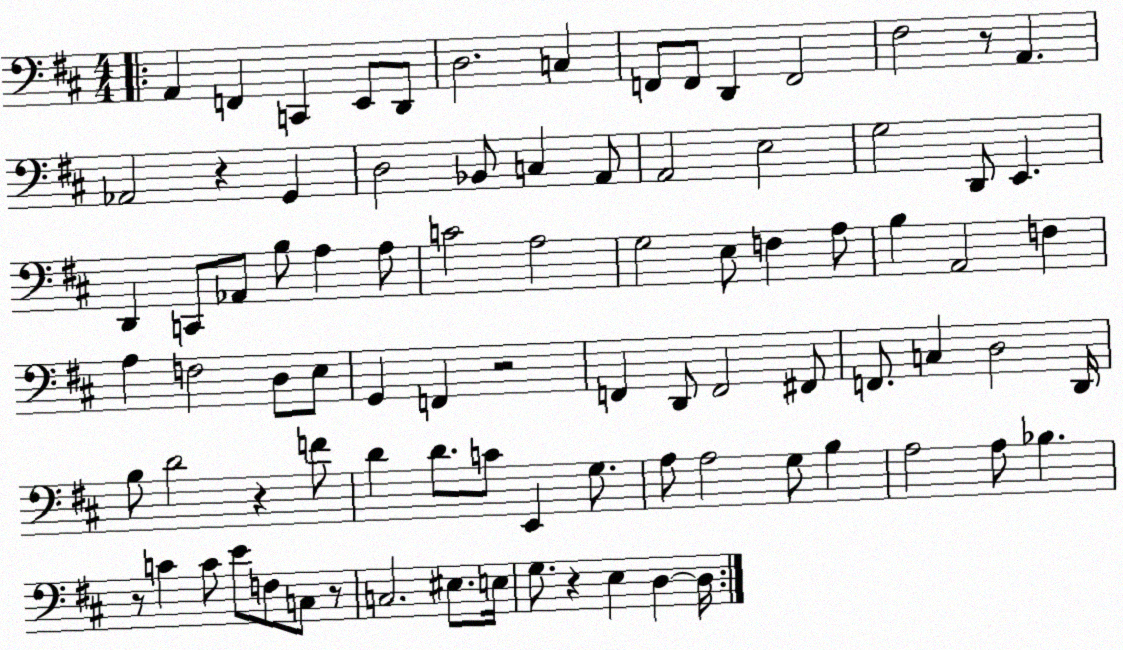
X:1
T:
M:4/4
L:1/8
K:D clef=bass
|: A,,2 =F,,2 =C,,2 E,, D,, | D,6 =C,2 | =F,, =F,, D,,2 =F,,4 | F,4 z A,,3 |
_A,,4 z2 G,,2 | D,4 _B,, =C,2 A,, | A,,4 E,4 | G,4 D,, E,,3 |
D,,2 =C,, _A,, B, =A,2 =A, | =C4 A,4 | G,4 E, =F,2 A, | B,2 A,,4 =F,2 |
A,2 =F,4 D, E, | G,,2 =F,,2 z4 | =F,,2 D,, =F,,4 ^F,, | =F,,3/2 =C,2 D,4 D,,/2 |
B, D4 z2 =F | D2 D3/2 =C E,,2 G,3/2 | A, A,4 G, B,2 | A,4 A, _B,3 |
z =C2 =C E =F, =C, z | =C,6 ^E,3/2 =E,/2 | G,3/2 z2 E,2 D,2- D,/2 :|